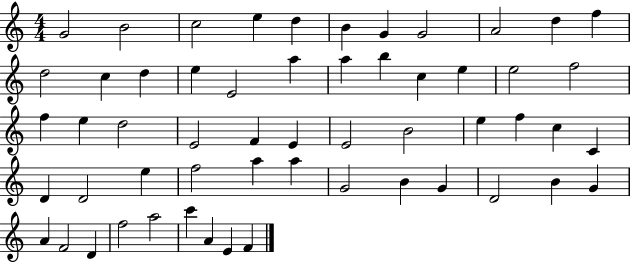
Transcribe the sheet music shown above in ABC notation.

X:1
T:
M:4/4
L:1/8
K:C
G4 B4 | c4 e2 d2 | B2 G2 G4 | A4 d2 f2 |
d4 c2 d2 | e2 E4 a2 | a2 b2 c2 e2 | e4 f4 |
f2 e2 d4 | E4 F2 E2 | E4 B4 | e2 f2 c2 C2 |
D2 D4 e2 | f4 a2 a2 | G4 B2 G2 | D4 B2 G2 |
A2 F4 D2 | f4 a4 | c'2 A2 E2 F2 |]